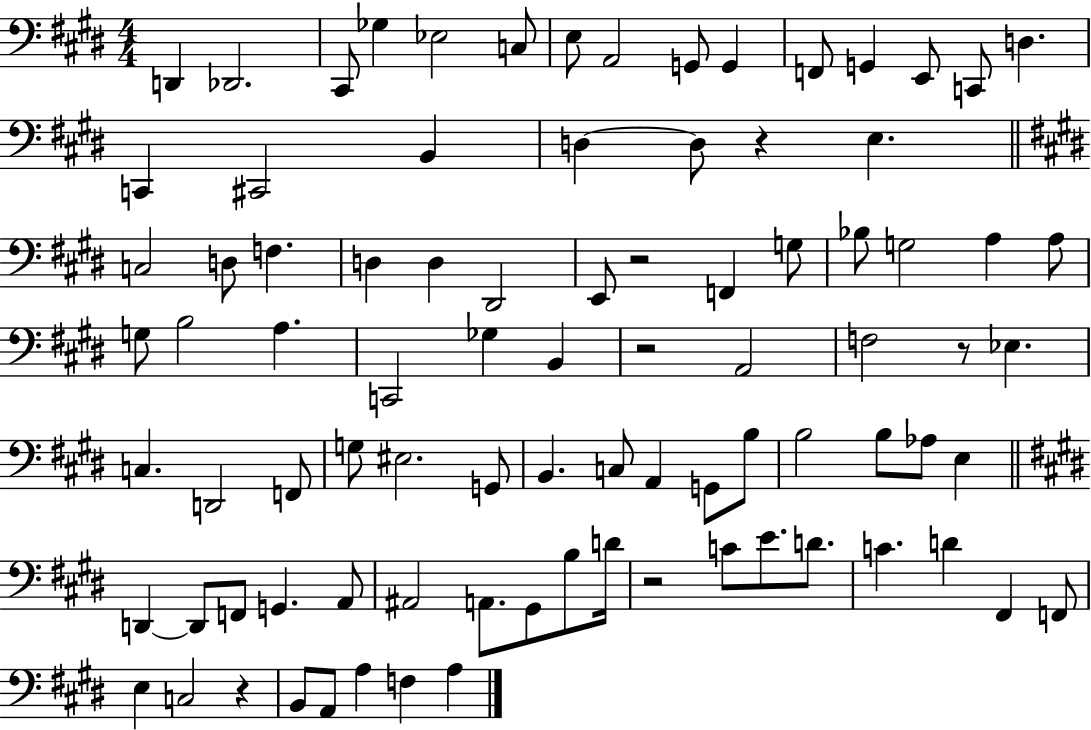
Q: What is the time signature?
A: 4/4